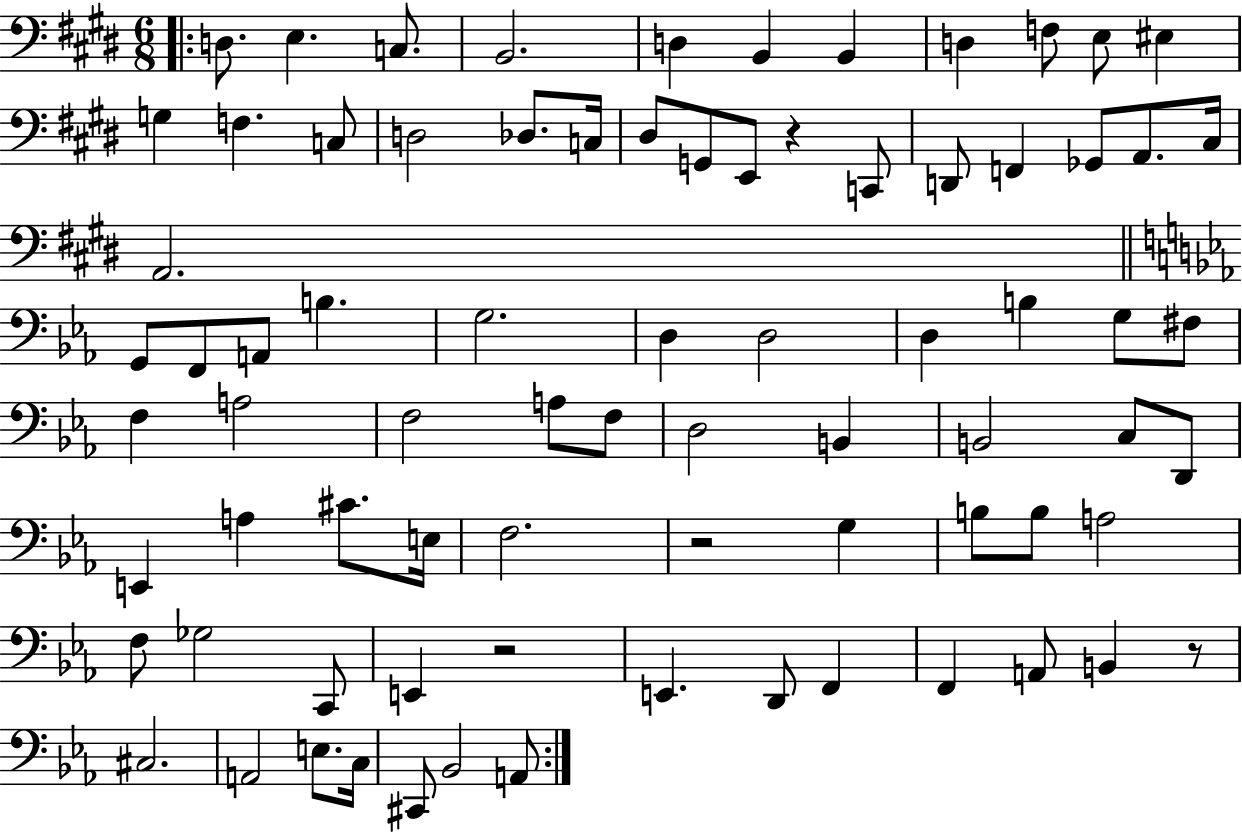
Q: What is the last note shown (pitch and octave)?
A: A2